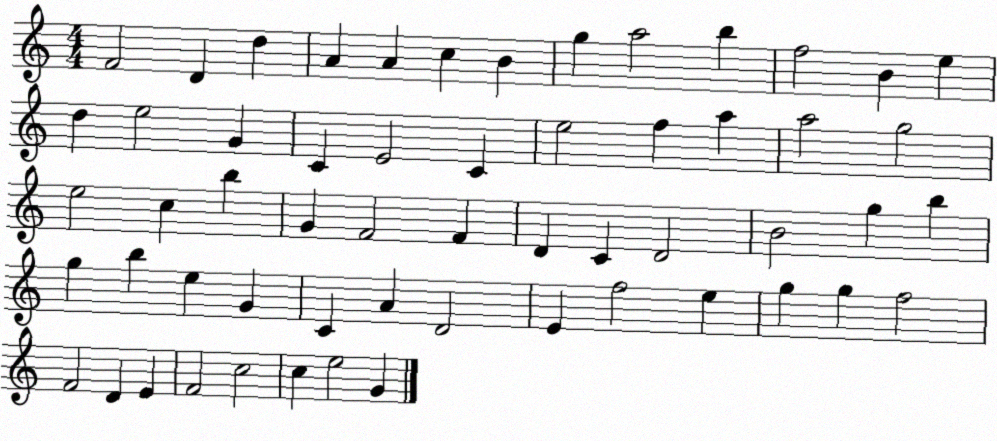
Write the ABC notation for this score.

X:1
T:
M:4/4
L:1/8
K:C
F4 D2 d2 | A2 A2 c2 B2 | g2 a4 b2 | f4 B2 e2 |
d2 e4 G2 | C2 E4 C2 | e4 f2 a2 | a4 g4 |
e4 c2 b2 | G2 F4 F2 | D2 C2 D4 | B4 g2 b2 |
g2 b2 e2 G2 | C2 A2 D4 | E2 f4 e2 | g2 g2 f4 |
F4 D2 E2 | F4 c4 | c2 e4 G2 |]